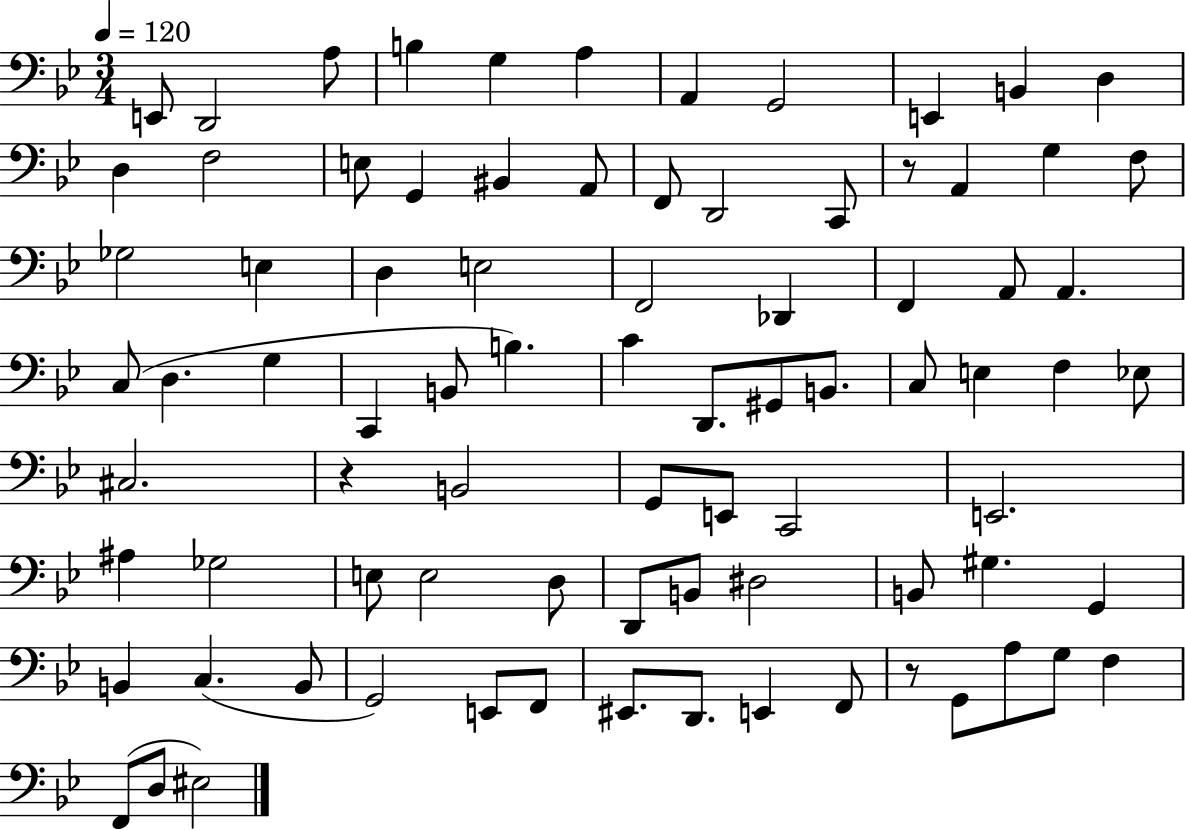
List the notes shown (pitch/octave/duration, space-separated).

E2/e D2/h A3/e B3/q G3/q A3/q A2/q G2/h E2/q B2/q D3/q D3/q F3/h E3/e G2/q B#2/q A2/e F2/e D2/h C2/e R/e A2/q G3/q F3/e Gb3/h E3/q D3/q E3/h F2/h Db2/q F2/q A2/e A2/q. C3/e D3/q. G3/q C2/q B2/e B3/q. C4/q D2/e. G#2/e B2/e. C3/e E3/q F3/q Eb3/e C#3/h. R/q B2/h G2/e E2/e C2/h E2/h. A#3/q Gb3/h E3/e E3/h D3/e D2/e B2/e D#3/h B2/e G#3/q. G2/q B2/q C3/q. B2/e G2/h E2/e F2/e E#2/e. D2/e. E2/q F2/e R/e G2/e A3/e G3/e F3/q F2/e D3/e E#3/h